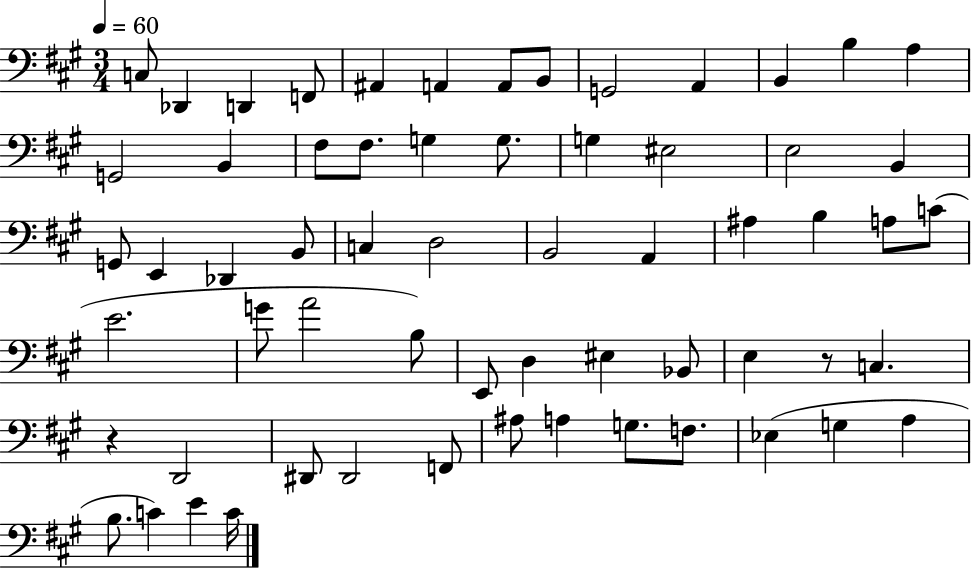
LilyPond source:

{
  \clef bass
  \numericTimeSignature
  \time 3/4
  \key a \major
  \tempo 4 = 60
  c8 des,4 d,4 f,8 | ais,4 a,4 a,8 b,8 | g,2 a,4 | b,4 b4 a4 | \break g,2 b,4 | fis8 fis8. g4 g8. | g4 eis2 | e2 b,4 | \break g,8 e,4 des,4 b,8 | c4 d2 | b,2 a,4 | ais4 b4 a8 c'8( | \break e'2. | g'8 a'2 b8) | e,8 d4 eis4 bes,8 | e4 r8 c4. | \break r4 d,2 | dis,8 dis,2 f,8 | ais8 a4 g8. f8. | ees4( g4 a4 | \break b8. c'4) e'4 c'16 | \bar "|."
}